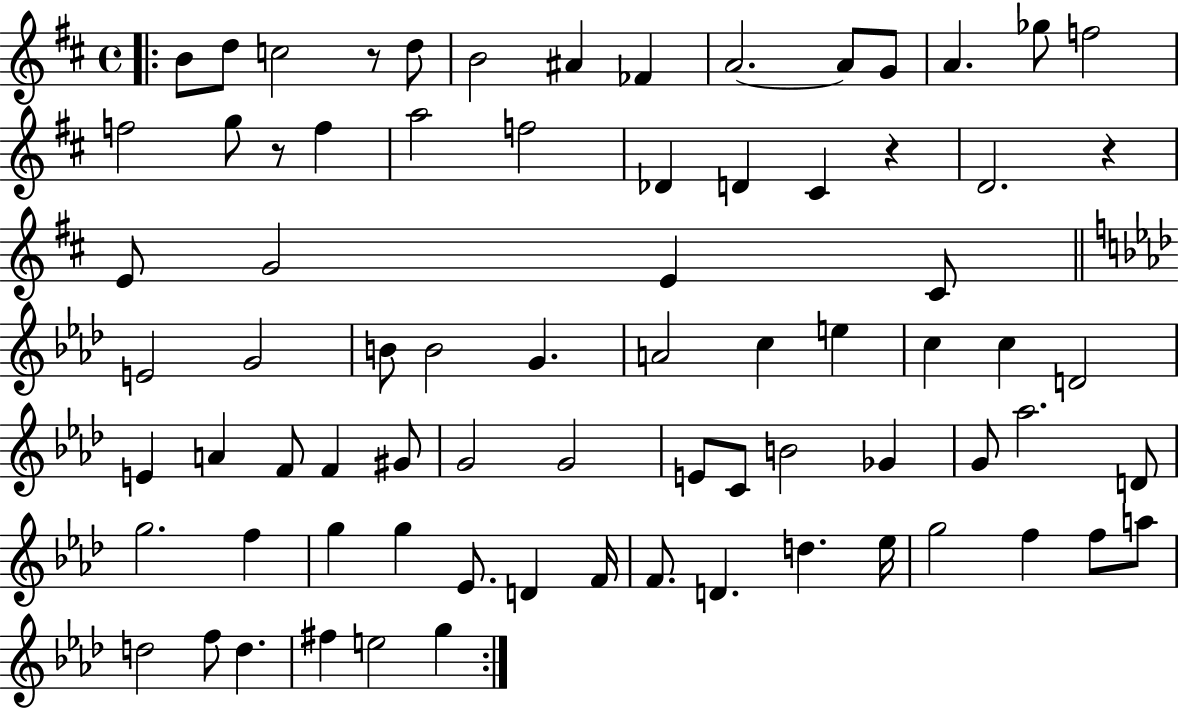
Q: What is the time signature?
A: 4/4